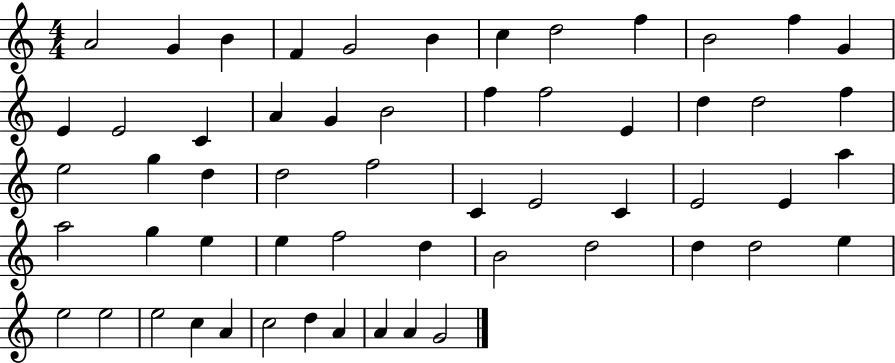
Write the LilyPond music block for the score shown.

{
  \clef treble
  \numericTimeSignature
  \time 4/4
  \key c \major
  a'2 g'4 b'4 | f'4 g'2 b'4 | c''4 d''2 f''4 | b'2 f''4 g'4 | \break e'4 e'2 c'4 | a'4 g'4 b'2 | f''4 f''2 e'4 | d''4 d''2 f''4 | \break e''2 g''4 d''4 | d''2 f''2 | c'4 e'2 c'4 | e'2 e'4 a''4 | \break a''2 g''4 e''4 | e''4 f''2 d''4 | b'2 d''2 | d''4 d''2 e''4 | \break e''2 e''2 | e''2 c''4 a'4 | c''2 d''4 a'4 | a'4 a'4 g'2 | \break \bar "|."
}